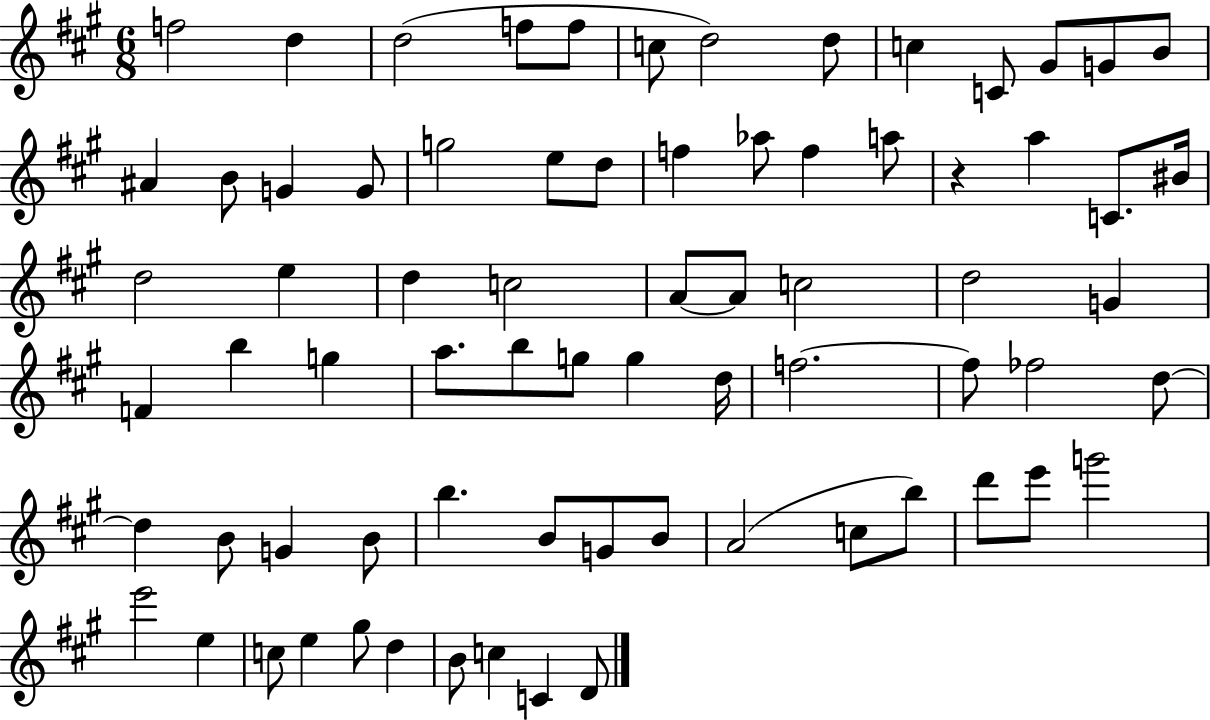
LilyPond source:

{
  \clef treble
  \numericTimeSignature
  \time 6/8
  \key a \major
  f''2 d''4 | d''2( f''8 f''8 | c''8 d''2) d''8 | c''4 c'8 gis'8 g'8 b'8 | \break ais'4 b'8 g'4 g'8 | g''2 e''8 d''8 | f''4 aes''8 f''4 a''8 | r4 a''4 c'8. bis'16 | \break d''2 e''4 | d''4 c''2 | a'8~ a'8 c''2 | d''2 g'4 | \break f'4 b''4 g''4 | a''8. b''8 g''8 g''4 d''16 | f''2.~ | f''8 fes''2 d''8~ | \break d''4 b'8 g'4 b'8 | b''4. b'8 g'8 b'8 | a'2( c''8 b''8) | d'''8 e'''8 g'''2 | \break e'''2 e''4 | c''8 e''4 gis''8 d''4 | b'8 c''4 c'4 d'8 | \bar "|."
}